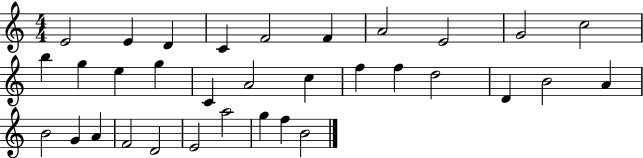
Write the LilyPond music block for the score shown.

{
  \clef treble
  \numericTimeSignature
  \time 4/4
  \key c \major
  e'2 e'4 d'4 | c'4 f'2 f'4 | a'2 e'2 | g'2 c''2 | \break b''4 g''4 e''4 g''4 | c'4 a'2 c''4 | f''4 f''4 d''2 | d'4 b'2 a'4 | \break b'2 g'4 a'4 | f'2 d'2 | e'2 a''2 | g''4 f''4 b'2 | \break \bar "|."
}